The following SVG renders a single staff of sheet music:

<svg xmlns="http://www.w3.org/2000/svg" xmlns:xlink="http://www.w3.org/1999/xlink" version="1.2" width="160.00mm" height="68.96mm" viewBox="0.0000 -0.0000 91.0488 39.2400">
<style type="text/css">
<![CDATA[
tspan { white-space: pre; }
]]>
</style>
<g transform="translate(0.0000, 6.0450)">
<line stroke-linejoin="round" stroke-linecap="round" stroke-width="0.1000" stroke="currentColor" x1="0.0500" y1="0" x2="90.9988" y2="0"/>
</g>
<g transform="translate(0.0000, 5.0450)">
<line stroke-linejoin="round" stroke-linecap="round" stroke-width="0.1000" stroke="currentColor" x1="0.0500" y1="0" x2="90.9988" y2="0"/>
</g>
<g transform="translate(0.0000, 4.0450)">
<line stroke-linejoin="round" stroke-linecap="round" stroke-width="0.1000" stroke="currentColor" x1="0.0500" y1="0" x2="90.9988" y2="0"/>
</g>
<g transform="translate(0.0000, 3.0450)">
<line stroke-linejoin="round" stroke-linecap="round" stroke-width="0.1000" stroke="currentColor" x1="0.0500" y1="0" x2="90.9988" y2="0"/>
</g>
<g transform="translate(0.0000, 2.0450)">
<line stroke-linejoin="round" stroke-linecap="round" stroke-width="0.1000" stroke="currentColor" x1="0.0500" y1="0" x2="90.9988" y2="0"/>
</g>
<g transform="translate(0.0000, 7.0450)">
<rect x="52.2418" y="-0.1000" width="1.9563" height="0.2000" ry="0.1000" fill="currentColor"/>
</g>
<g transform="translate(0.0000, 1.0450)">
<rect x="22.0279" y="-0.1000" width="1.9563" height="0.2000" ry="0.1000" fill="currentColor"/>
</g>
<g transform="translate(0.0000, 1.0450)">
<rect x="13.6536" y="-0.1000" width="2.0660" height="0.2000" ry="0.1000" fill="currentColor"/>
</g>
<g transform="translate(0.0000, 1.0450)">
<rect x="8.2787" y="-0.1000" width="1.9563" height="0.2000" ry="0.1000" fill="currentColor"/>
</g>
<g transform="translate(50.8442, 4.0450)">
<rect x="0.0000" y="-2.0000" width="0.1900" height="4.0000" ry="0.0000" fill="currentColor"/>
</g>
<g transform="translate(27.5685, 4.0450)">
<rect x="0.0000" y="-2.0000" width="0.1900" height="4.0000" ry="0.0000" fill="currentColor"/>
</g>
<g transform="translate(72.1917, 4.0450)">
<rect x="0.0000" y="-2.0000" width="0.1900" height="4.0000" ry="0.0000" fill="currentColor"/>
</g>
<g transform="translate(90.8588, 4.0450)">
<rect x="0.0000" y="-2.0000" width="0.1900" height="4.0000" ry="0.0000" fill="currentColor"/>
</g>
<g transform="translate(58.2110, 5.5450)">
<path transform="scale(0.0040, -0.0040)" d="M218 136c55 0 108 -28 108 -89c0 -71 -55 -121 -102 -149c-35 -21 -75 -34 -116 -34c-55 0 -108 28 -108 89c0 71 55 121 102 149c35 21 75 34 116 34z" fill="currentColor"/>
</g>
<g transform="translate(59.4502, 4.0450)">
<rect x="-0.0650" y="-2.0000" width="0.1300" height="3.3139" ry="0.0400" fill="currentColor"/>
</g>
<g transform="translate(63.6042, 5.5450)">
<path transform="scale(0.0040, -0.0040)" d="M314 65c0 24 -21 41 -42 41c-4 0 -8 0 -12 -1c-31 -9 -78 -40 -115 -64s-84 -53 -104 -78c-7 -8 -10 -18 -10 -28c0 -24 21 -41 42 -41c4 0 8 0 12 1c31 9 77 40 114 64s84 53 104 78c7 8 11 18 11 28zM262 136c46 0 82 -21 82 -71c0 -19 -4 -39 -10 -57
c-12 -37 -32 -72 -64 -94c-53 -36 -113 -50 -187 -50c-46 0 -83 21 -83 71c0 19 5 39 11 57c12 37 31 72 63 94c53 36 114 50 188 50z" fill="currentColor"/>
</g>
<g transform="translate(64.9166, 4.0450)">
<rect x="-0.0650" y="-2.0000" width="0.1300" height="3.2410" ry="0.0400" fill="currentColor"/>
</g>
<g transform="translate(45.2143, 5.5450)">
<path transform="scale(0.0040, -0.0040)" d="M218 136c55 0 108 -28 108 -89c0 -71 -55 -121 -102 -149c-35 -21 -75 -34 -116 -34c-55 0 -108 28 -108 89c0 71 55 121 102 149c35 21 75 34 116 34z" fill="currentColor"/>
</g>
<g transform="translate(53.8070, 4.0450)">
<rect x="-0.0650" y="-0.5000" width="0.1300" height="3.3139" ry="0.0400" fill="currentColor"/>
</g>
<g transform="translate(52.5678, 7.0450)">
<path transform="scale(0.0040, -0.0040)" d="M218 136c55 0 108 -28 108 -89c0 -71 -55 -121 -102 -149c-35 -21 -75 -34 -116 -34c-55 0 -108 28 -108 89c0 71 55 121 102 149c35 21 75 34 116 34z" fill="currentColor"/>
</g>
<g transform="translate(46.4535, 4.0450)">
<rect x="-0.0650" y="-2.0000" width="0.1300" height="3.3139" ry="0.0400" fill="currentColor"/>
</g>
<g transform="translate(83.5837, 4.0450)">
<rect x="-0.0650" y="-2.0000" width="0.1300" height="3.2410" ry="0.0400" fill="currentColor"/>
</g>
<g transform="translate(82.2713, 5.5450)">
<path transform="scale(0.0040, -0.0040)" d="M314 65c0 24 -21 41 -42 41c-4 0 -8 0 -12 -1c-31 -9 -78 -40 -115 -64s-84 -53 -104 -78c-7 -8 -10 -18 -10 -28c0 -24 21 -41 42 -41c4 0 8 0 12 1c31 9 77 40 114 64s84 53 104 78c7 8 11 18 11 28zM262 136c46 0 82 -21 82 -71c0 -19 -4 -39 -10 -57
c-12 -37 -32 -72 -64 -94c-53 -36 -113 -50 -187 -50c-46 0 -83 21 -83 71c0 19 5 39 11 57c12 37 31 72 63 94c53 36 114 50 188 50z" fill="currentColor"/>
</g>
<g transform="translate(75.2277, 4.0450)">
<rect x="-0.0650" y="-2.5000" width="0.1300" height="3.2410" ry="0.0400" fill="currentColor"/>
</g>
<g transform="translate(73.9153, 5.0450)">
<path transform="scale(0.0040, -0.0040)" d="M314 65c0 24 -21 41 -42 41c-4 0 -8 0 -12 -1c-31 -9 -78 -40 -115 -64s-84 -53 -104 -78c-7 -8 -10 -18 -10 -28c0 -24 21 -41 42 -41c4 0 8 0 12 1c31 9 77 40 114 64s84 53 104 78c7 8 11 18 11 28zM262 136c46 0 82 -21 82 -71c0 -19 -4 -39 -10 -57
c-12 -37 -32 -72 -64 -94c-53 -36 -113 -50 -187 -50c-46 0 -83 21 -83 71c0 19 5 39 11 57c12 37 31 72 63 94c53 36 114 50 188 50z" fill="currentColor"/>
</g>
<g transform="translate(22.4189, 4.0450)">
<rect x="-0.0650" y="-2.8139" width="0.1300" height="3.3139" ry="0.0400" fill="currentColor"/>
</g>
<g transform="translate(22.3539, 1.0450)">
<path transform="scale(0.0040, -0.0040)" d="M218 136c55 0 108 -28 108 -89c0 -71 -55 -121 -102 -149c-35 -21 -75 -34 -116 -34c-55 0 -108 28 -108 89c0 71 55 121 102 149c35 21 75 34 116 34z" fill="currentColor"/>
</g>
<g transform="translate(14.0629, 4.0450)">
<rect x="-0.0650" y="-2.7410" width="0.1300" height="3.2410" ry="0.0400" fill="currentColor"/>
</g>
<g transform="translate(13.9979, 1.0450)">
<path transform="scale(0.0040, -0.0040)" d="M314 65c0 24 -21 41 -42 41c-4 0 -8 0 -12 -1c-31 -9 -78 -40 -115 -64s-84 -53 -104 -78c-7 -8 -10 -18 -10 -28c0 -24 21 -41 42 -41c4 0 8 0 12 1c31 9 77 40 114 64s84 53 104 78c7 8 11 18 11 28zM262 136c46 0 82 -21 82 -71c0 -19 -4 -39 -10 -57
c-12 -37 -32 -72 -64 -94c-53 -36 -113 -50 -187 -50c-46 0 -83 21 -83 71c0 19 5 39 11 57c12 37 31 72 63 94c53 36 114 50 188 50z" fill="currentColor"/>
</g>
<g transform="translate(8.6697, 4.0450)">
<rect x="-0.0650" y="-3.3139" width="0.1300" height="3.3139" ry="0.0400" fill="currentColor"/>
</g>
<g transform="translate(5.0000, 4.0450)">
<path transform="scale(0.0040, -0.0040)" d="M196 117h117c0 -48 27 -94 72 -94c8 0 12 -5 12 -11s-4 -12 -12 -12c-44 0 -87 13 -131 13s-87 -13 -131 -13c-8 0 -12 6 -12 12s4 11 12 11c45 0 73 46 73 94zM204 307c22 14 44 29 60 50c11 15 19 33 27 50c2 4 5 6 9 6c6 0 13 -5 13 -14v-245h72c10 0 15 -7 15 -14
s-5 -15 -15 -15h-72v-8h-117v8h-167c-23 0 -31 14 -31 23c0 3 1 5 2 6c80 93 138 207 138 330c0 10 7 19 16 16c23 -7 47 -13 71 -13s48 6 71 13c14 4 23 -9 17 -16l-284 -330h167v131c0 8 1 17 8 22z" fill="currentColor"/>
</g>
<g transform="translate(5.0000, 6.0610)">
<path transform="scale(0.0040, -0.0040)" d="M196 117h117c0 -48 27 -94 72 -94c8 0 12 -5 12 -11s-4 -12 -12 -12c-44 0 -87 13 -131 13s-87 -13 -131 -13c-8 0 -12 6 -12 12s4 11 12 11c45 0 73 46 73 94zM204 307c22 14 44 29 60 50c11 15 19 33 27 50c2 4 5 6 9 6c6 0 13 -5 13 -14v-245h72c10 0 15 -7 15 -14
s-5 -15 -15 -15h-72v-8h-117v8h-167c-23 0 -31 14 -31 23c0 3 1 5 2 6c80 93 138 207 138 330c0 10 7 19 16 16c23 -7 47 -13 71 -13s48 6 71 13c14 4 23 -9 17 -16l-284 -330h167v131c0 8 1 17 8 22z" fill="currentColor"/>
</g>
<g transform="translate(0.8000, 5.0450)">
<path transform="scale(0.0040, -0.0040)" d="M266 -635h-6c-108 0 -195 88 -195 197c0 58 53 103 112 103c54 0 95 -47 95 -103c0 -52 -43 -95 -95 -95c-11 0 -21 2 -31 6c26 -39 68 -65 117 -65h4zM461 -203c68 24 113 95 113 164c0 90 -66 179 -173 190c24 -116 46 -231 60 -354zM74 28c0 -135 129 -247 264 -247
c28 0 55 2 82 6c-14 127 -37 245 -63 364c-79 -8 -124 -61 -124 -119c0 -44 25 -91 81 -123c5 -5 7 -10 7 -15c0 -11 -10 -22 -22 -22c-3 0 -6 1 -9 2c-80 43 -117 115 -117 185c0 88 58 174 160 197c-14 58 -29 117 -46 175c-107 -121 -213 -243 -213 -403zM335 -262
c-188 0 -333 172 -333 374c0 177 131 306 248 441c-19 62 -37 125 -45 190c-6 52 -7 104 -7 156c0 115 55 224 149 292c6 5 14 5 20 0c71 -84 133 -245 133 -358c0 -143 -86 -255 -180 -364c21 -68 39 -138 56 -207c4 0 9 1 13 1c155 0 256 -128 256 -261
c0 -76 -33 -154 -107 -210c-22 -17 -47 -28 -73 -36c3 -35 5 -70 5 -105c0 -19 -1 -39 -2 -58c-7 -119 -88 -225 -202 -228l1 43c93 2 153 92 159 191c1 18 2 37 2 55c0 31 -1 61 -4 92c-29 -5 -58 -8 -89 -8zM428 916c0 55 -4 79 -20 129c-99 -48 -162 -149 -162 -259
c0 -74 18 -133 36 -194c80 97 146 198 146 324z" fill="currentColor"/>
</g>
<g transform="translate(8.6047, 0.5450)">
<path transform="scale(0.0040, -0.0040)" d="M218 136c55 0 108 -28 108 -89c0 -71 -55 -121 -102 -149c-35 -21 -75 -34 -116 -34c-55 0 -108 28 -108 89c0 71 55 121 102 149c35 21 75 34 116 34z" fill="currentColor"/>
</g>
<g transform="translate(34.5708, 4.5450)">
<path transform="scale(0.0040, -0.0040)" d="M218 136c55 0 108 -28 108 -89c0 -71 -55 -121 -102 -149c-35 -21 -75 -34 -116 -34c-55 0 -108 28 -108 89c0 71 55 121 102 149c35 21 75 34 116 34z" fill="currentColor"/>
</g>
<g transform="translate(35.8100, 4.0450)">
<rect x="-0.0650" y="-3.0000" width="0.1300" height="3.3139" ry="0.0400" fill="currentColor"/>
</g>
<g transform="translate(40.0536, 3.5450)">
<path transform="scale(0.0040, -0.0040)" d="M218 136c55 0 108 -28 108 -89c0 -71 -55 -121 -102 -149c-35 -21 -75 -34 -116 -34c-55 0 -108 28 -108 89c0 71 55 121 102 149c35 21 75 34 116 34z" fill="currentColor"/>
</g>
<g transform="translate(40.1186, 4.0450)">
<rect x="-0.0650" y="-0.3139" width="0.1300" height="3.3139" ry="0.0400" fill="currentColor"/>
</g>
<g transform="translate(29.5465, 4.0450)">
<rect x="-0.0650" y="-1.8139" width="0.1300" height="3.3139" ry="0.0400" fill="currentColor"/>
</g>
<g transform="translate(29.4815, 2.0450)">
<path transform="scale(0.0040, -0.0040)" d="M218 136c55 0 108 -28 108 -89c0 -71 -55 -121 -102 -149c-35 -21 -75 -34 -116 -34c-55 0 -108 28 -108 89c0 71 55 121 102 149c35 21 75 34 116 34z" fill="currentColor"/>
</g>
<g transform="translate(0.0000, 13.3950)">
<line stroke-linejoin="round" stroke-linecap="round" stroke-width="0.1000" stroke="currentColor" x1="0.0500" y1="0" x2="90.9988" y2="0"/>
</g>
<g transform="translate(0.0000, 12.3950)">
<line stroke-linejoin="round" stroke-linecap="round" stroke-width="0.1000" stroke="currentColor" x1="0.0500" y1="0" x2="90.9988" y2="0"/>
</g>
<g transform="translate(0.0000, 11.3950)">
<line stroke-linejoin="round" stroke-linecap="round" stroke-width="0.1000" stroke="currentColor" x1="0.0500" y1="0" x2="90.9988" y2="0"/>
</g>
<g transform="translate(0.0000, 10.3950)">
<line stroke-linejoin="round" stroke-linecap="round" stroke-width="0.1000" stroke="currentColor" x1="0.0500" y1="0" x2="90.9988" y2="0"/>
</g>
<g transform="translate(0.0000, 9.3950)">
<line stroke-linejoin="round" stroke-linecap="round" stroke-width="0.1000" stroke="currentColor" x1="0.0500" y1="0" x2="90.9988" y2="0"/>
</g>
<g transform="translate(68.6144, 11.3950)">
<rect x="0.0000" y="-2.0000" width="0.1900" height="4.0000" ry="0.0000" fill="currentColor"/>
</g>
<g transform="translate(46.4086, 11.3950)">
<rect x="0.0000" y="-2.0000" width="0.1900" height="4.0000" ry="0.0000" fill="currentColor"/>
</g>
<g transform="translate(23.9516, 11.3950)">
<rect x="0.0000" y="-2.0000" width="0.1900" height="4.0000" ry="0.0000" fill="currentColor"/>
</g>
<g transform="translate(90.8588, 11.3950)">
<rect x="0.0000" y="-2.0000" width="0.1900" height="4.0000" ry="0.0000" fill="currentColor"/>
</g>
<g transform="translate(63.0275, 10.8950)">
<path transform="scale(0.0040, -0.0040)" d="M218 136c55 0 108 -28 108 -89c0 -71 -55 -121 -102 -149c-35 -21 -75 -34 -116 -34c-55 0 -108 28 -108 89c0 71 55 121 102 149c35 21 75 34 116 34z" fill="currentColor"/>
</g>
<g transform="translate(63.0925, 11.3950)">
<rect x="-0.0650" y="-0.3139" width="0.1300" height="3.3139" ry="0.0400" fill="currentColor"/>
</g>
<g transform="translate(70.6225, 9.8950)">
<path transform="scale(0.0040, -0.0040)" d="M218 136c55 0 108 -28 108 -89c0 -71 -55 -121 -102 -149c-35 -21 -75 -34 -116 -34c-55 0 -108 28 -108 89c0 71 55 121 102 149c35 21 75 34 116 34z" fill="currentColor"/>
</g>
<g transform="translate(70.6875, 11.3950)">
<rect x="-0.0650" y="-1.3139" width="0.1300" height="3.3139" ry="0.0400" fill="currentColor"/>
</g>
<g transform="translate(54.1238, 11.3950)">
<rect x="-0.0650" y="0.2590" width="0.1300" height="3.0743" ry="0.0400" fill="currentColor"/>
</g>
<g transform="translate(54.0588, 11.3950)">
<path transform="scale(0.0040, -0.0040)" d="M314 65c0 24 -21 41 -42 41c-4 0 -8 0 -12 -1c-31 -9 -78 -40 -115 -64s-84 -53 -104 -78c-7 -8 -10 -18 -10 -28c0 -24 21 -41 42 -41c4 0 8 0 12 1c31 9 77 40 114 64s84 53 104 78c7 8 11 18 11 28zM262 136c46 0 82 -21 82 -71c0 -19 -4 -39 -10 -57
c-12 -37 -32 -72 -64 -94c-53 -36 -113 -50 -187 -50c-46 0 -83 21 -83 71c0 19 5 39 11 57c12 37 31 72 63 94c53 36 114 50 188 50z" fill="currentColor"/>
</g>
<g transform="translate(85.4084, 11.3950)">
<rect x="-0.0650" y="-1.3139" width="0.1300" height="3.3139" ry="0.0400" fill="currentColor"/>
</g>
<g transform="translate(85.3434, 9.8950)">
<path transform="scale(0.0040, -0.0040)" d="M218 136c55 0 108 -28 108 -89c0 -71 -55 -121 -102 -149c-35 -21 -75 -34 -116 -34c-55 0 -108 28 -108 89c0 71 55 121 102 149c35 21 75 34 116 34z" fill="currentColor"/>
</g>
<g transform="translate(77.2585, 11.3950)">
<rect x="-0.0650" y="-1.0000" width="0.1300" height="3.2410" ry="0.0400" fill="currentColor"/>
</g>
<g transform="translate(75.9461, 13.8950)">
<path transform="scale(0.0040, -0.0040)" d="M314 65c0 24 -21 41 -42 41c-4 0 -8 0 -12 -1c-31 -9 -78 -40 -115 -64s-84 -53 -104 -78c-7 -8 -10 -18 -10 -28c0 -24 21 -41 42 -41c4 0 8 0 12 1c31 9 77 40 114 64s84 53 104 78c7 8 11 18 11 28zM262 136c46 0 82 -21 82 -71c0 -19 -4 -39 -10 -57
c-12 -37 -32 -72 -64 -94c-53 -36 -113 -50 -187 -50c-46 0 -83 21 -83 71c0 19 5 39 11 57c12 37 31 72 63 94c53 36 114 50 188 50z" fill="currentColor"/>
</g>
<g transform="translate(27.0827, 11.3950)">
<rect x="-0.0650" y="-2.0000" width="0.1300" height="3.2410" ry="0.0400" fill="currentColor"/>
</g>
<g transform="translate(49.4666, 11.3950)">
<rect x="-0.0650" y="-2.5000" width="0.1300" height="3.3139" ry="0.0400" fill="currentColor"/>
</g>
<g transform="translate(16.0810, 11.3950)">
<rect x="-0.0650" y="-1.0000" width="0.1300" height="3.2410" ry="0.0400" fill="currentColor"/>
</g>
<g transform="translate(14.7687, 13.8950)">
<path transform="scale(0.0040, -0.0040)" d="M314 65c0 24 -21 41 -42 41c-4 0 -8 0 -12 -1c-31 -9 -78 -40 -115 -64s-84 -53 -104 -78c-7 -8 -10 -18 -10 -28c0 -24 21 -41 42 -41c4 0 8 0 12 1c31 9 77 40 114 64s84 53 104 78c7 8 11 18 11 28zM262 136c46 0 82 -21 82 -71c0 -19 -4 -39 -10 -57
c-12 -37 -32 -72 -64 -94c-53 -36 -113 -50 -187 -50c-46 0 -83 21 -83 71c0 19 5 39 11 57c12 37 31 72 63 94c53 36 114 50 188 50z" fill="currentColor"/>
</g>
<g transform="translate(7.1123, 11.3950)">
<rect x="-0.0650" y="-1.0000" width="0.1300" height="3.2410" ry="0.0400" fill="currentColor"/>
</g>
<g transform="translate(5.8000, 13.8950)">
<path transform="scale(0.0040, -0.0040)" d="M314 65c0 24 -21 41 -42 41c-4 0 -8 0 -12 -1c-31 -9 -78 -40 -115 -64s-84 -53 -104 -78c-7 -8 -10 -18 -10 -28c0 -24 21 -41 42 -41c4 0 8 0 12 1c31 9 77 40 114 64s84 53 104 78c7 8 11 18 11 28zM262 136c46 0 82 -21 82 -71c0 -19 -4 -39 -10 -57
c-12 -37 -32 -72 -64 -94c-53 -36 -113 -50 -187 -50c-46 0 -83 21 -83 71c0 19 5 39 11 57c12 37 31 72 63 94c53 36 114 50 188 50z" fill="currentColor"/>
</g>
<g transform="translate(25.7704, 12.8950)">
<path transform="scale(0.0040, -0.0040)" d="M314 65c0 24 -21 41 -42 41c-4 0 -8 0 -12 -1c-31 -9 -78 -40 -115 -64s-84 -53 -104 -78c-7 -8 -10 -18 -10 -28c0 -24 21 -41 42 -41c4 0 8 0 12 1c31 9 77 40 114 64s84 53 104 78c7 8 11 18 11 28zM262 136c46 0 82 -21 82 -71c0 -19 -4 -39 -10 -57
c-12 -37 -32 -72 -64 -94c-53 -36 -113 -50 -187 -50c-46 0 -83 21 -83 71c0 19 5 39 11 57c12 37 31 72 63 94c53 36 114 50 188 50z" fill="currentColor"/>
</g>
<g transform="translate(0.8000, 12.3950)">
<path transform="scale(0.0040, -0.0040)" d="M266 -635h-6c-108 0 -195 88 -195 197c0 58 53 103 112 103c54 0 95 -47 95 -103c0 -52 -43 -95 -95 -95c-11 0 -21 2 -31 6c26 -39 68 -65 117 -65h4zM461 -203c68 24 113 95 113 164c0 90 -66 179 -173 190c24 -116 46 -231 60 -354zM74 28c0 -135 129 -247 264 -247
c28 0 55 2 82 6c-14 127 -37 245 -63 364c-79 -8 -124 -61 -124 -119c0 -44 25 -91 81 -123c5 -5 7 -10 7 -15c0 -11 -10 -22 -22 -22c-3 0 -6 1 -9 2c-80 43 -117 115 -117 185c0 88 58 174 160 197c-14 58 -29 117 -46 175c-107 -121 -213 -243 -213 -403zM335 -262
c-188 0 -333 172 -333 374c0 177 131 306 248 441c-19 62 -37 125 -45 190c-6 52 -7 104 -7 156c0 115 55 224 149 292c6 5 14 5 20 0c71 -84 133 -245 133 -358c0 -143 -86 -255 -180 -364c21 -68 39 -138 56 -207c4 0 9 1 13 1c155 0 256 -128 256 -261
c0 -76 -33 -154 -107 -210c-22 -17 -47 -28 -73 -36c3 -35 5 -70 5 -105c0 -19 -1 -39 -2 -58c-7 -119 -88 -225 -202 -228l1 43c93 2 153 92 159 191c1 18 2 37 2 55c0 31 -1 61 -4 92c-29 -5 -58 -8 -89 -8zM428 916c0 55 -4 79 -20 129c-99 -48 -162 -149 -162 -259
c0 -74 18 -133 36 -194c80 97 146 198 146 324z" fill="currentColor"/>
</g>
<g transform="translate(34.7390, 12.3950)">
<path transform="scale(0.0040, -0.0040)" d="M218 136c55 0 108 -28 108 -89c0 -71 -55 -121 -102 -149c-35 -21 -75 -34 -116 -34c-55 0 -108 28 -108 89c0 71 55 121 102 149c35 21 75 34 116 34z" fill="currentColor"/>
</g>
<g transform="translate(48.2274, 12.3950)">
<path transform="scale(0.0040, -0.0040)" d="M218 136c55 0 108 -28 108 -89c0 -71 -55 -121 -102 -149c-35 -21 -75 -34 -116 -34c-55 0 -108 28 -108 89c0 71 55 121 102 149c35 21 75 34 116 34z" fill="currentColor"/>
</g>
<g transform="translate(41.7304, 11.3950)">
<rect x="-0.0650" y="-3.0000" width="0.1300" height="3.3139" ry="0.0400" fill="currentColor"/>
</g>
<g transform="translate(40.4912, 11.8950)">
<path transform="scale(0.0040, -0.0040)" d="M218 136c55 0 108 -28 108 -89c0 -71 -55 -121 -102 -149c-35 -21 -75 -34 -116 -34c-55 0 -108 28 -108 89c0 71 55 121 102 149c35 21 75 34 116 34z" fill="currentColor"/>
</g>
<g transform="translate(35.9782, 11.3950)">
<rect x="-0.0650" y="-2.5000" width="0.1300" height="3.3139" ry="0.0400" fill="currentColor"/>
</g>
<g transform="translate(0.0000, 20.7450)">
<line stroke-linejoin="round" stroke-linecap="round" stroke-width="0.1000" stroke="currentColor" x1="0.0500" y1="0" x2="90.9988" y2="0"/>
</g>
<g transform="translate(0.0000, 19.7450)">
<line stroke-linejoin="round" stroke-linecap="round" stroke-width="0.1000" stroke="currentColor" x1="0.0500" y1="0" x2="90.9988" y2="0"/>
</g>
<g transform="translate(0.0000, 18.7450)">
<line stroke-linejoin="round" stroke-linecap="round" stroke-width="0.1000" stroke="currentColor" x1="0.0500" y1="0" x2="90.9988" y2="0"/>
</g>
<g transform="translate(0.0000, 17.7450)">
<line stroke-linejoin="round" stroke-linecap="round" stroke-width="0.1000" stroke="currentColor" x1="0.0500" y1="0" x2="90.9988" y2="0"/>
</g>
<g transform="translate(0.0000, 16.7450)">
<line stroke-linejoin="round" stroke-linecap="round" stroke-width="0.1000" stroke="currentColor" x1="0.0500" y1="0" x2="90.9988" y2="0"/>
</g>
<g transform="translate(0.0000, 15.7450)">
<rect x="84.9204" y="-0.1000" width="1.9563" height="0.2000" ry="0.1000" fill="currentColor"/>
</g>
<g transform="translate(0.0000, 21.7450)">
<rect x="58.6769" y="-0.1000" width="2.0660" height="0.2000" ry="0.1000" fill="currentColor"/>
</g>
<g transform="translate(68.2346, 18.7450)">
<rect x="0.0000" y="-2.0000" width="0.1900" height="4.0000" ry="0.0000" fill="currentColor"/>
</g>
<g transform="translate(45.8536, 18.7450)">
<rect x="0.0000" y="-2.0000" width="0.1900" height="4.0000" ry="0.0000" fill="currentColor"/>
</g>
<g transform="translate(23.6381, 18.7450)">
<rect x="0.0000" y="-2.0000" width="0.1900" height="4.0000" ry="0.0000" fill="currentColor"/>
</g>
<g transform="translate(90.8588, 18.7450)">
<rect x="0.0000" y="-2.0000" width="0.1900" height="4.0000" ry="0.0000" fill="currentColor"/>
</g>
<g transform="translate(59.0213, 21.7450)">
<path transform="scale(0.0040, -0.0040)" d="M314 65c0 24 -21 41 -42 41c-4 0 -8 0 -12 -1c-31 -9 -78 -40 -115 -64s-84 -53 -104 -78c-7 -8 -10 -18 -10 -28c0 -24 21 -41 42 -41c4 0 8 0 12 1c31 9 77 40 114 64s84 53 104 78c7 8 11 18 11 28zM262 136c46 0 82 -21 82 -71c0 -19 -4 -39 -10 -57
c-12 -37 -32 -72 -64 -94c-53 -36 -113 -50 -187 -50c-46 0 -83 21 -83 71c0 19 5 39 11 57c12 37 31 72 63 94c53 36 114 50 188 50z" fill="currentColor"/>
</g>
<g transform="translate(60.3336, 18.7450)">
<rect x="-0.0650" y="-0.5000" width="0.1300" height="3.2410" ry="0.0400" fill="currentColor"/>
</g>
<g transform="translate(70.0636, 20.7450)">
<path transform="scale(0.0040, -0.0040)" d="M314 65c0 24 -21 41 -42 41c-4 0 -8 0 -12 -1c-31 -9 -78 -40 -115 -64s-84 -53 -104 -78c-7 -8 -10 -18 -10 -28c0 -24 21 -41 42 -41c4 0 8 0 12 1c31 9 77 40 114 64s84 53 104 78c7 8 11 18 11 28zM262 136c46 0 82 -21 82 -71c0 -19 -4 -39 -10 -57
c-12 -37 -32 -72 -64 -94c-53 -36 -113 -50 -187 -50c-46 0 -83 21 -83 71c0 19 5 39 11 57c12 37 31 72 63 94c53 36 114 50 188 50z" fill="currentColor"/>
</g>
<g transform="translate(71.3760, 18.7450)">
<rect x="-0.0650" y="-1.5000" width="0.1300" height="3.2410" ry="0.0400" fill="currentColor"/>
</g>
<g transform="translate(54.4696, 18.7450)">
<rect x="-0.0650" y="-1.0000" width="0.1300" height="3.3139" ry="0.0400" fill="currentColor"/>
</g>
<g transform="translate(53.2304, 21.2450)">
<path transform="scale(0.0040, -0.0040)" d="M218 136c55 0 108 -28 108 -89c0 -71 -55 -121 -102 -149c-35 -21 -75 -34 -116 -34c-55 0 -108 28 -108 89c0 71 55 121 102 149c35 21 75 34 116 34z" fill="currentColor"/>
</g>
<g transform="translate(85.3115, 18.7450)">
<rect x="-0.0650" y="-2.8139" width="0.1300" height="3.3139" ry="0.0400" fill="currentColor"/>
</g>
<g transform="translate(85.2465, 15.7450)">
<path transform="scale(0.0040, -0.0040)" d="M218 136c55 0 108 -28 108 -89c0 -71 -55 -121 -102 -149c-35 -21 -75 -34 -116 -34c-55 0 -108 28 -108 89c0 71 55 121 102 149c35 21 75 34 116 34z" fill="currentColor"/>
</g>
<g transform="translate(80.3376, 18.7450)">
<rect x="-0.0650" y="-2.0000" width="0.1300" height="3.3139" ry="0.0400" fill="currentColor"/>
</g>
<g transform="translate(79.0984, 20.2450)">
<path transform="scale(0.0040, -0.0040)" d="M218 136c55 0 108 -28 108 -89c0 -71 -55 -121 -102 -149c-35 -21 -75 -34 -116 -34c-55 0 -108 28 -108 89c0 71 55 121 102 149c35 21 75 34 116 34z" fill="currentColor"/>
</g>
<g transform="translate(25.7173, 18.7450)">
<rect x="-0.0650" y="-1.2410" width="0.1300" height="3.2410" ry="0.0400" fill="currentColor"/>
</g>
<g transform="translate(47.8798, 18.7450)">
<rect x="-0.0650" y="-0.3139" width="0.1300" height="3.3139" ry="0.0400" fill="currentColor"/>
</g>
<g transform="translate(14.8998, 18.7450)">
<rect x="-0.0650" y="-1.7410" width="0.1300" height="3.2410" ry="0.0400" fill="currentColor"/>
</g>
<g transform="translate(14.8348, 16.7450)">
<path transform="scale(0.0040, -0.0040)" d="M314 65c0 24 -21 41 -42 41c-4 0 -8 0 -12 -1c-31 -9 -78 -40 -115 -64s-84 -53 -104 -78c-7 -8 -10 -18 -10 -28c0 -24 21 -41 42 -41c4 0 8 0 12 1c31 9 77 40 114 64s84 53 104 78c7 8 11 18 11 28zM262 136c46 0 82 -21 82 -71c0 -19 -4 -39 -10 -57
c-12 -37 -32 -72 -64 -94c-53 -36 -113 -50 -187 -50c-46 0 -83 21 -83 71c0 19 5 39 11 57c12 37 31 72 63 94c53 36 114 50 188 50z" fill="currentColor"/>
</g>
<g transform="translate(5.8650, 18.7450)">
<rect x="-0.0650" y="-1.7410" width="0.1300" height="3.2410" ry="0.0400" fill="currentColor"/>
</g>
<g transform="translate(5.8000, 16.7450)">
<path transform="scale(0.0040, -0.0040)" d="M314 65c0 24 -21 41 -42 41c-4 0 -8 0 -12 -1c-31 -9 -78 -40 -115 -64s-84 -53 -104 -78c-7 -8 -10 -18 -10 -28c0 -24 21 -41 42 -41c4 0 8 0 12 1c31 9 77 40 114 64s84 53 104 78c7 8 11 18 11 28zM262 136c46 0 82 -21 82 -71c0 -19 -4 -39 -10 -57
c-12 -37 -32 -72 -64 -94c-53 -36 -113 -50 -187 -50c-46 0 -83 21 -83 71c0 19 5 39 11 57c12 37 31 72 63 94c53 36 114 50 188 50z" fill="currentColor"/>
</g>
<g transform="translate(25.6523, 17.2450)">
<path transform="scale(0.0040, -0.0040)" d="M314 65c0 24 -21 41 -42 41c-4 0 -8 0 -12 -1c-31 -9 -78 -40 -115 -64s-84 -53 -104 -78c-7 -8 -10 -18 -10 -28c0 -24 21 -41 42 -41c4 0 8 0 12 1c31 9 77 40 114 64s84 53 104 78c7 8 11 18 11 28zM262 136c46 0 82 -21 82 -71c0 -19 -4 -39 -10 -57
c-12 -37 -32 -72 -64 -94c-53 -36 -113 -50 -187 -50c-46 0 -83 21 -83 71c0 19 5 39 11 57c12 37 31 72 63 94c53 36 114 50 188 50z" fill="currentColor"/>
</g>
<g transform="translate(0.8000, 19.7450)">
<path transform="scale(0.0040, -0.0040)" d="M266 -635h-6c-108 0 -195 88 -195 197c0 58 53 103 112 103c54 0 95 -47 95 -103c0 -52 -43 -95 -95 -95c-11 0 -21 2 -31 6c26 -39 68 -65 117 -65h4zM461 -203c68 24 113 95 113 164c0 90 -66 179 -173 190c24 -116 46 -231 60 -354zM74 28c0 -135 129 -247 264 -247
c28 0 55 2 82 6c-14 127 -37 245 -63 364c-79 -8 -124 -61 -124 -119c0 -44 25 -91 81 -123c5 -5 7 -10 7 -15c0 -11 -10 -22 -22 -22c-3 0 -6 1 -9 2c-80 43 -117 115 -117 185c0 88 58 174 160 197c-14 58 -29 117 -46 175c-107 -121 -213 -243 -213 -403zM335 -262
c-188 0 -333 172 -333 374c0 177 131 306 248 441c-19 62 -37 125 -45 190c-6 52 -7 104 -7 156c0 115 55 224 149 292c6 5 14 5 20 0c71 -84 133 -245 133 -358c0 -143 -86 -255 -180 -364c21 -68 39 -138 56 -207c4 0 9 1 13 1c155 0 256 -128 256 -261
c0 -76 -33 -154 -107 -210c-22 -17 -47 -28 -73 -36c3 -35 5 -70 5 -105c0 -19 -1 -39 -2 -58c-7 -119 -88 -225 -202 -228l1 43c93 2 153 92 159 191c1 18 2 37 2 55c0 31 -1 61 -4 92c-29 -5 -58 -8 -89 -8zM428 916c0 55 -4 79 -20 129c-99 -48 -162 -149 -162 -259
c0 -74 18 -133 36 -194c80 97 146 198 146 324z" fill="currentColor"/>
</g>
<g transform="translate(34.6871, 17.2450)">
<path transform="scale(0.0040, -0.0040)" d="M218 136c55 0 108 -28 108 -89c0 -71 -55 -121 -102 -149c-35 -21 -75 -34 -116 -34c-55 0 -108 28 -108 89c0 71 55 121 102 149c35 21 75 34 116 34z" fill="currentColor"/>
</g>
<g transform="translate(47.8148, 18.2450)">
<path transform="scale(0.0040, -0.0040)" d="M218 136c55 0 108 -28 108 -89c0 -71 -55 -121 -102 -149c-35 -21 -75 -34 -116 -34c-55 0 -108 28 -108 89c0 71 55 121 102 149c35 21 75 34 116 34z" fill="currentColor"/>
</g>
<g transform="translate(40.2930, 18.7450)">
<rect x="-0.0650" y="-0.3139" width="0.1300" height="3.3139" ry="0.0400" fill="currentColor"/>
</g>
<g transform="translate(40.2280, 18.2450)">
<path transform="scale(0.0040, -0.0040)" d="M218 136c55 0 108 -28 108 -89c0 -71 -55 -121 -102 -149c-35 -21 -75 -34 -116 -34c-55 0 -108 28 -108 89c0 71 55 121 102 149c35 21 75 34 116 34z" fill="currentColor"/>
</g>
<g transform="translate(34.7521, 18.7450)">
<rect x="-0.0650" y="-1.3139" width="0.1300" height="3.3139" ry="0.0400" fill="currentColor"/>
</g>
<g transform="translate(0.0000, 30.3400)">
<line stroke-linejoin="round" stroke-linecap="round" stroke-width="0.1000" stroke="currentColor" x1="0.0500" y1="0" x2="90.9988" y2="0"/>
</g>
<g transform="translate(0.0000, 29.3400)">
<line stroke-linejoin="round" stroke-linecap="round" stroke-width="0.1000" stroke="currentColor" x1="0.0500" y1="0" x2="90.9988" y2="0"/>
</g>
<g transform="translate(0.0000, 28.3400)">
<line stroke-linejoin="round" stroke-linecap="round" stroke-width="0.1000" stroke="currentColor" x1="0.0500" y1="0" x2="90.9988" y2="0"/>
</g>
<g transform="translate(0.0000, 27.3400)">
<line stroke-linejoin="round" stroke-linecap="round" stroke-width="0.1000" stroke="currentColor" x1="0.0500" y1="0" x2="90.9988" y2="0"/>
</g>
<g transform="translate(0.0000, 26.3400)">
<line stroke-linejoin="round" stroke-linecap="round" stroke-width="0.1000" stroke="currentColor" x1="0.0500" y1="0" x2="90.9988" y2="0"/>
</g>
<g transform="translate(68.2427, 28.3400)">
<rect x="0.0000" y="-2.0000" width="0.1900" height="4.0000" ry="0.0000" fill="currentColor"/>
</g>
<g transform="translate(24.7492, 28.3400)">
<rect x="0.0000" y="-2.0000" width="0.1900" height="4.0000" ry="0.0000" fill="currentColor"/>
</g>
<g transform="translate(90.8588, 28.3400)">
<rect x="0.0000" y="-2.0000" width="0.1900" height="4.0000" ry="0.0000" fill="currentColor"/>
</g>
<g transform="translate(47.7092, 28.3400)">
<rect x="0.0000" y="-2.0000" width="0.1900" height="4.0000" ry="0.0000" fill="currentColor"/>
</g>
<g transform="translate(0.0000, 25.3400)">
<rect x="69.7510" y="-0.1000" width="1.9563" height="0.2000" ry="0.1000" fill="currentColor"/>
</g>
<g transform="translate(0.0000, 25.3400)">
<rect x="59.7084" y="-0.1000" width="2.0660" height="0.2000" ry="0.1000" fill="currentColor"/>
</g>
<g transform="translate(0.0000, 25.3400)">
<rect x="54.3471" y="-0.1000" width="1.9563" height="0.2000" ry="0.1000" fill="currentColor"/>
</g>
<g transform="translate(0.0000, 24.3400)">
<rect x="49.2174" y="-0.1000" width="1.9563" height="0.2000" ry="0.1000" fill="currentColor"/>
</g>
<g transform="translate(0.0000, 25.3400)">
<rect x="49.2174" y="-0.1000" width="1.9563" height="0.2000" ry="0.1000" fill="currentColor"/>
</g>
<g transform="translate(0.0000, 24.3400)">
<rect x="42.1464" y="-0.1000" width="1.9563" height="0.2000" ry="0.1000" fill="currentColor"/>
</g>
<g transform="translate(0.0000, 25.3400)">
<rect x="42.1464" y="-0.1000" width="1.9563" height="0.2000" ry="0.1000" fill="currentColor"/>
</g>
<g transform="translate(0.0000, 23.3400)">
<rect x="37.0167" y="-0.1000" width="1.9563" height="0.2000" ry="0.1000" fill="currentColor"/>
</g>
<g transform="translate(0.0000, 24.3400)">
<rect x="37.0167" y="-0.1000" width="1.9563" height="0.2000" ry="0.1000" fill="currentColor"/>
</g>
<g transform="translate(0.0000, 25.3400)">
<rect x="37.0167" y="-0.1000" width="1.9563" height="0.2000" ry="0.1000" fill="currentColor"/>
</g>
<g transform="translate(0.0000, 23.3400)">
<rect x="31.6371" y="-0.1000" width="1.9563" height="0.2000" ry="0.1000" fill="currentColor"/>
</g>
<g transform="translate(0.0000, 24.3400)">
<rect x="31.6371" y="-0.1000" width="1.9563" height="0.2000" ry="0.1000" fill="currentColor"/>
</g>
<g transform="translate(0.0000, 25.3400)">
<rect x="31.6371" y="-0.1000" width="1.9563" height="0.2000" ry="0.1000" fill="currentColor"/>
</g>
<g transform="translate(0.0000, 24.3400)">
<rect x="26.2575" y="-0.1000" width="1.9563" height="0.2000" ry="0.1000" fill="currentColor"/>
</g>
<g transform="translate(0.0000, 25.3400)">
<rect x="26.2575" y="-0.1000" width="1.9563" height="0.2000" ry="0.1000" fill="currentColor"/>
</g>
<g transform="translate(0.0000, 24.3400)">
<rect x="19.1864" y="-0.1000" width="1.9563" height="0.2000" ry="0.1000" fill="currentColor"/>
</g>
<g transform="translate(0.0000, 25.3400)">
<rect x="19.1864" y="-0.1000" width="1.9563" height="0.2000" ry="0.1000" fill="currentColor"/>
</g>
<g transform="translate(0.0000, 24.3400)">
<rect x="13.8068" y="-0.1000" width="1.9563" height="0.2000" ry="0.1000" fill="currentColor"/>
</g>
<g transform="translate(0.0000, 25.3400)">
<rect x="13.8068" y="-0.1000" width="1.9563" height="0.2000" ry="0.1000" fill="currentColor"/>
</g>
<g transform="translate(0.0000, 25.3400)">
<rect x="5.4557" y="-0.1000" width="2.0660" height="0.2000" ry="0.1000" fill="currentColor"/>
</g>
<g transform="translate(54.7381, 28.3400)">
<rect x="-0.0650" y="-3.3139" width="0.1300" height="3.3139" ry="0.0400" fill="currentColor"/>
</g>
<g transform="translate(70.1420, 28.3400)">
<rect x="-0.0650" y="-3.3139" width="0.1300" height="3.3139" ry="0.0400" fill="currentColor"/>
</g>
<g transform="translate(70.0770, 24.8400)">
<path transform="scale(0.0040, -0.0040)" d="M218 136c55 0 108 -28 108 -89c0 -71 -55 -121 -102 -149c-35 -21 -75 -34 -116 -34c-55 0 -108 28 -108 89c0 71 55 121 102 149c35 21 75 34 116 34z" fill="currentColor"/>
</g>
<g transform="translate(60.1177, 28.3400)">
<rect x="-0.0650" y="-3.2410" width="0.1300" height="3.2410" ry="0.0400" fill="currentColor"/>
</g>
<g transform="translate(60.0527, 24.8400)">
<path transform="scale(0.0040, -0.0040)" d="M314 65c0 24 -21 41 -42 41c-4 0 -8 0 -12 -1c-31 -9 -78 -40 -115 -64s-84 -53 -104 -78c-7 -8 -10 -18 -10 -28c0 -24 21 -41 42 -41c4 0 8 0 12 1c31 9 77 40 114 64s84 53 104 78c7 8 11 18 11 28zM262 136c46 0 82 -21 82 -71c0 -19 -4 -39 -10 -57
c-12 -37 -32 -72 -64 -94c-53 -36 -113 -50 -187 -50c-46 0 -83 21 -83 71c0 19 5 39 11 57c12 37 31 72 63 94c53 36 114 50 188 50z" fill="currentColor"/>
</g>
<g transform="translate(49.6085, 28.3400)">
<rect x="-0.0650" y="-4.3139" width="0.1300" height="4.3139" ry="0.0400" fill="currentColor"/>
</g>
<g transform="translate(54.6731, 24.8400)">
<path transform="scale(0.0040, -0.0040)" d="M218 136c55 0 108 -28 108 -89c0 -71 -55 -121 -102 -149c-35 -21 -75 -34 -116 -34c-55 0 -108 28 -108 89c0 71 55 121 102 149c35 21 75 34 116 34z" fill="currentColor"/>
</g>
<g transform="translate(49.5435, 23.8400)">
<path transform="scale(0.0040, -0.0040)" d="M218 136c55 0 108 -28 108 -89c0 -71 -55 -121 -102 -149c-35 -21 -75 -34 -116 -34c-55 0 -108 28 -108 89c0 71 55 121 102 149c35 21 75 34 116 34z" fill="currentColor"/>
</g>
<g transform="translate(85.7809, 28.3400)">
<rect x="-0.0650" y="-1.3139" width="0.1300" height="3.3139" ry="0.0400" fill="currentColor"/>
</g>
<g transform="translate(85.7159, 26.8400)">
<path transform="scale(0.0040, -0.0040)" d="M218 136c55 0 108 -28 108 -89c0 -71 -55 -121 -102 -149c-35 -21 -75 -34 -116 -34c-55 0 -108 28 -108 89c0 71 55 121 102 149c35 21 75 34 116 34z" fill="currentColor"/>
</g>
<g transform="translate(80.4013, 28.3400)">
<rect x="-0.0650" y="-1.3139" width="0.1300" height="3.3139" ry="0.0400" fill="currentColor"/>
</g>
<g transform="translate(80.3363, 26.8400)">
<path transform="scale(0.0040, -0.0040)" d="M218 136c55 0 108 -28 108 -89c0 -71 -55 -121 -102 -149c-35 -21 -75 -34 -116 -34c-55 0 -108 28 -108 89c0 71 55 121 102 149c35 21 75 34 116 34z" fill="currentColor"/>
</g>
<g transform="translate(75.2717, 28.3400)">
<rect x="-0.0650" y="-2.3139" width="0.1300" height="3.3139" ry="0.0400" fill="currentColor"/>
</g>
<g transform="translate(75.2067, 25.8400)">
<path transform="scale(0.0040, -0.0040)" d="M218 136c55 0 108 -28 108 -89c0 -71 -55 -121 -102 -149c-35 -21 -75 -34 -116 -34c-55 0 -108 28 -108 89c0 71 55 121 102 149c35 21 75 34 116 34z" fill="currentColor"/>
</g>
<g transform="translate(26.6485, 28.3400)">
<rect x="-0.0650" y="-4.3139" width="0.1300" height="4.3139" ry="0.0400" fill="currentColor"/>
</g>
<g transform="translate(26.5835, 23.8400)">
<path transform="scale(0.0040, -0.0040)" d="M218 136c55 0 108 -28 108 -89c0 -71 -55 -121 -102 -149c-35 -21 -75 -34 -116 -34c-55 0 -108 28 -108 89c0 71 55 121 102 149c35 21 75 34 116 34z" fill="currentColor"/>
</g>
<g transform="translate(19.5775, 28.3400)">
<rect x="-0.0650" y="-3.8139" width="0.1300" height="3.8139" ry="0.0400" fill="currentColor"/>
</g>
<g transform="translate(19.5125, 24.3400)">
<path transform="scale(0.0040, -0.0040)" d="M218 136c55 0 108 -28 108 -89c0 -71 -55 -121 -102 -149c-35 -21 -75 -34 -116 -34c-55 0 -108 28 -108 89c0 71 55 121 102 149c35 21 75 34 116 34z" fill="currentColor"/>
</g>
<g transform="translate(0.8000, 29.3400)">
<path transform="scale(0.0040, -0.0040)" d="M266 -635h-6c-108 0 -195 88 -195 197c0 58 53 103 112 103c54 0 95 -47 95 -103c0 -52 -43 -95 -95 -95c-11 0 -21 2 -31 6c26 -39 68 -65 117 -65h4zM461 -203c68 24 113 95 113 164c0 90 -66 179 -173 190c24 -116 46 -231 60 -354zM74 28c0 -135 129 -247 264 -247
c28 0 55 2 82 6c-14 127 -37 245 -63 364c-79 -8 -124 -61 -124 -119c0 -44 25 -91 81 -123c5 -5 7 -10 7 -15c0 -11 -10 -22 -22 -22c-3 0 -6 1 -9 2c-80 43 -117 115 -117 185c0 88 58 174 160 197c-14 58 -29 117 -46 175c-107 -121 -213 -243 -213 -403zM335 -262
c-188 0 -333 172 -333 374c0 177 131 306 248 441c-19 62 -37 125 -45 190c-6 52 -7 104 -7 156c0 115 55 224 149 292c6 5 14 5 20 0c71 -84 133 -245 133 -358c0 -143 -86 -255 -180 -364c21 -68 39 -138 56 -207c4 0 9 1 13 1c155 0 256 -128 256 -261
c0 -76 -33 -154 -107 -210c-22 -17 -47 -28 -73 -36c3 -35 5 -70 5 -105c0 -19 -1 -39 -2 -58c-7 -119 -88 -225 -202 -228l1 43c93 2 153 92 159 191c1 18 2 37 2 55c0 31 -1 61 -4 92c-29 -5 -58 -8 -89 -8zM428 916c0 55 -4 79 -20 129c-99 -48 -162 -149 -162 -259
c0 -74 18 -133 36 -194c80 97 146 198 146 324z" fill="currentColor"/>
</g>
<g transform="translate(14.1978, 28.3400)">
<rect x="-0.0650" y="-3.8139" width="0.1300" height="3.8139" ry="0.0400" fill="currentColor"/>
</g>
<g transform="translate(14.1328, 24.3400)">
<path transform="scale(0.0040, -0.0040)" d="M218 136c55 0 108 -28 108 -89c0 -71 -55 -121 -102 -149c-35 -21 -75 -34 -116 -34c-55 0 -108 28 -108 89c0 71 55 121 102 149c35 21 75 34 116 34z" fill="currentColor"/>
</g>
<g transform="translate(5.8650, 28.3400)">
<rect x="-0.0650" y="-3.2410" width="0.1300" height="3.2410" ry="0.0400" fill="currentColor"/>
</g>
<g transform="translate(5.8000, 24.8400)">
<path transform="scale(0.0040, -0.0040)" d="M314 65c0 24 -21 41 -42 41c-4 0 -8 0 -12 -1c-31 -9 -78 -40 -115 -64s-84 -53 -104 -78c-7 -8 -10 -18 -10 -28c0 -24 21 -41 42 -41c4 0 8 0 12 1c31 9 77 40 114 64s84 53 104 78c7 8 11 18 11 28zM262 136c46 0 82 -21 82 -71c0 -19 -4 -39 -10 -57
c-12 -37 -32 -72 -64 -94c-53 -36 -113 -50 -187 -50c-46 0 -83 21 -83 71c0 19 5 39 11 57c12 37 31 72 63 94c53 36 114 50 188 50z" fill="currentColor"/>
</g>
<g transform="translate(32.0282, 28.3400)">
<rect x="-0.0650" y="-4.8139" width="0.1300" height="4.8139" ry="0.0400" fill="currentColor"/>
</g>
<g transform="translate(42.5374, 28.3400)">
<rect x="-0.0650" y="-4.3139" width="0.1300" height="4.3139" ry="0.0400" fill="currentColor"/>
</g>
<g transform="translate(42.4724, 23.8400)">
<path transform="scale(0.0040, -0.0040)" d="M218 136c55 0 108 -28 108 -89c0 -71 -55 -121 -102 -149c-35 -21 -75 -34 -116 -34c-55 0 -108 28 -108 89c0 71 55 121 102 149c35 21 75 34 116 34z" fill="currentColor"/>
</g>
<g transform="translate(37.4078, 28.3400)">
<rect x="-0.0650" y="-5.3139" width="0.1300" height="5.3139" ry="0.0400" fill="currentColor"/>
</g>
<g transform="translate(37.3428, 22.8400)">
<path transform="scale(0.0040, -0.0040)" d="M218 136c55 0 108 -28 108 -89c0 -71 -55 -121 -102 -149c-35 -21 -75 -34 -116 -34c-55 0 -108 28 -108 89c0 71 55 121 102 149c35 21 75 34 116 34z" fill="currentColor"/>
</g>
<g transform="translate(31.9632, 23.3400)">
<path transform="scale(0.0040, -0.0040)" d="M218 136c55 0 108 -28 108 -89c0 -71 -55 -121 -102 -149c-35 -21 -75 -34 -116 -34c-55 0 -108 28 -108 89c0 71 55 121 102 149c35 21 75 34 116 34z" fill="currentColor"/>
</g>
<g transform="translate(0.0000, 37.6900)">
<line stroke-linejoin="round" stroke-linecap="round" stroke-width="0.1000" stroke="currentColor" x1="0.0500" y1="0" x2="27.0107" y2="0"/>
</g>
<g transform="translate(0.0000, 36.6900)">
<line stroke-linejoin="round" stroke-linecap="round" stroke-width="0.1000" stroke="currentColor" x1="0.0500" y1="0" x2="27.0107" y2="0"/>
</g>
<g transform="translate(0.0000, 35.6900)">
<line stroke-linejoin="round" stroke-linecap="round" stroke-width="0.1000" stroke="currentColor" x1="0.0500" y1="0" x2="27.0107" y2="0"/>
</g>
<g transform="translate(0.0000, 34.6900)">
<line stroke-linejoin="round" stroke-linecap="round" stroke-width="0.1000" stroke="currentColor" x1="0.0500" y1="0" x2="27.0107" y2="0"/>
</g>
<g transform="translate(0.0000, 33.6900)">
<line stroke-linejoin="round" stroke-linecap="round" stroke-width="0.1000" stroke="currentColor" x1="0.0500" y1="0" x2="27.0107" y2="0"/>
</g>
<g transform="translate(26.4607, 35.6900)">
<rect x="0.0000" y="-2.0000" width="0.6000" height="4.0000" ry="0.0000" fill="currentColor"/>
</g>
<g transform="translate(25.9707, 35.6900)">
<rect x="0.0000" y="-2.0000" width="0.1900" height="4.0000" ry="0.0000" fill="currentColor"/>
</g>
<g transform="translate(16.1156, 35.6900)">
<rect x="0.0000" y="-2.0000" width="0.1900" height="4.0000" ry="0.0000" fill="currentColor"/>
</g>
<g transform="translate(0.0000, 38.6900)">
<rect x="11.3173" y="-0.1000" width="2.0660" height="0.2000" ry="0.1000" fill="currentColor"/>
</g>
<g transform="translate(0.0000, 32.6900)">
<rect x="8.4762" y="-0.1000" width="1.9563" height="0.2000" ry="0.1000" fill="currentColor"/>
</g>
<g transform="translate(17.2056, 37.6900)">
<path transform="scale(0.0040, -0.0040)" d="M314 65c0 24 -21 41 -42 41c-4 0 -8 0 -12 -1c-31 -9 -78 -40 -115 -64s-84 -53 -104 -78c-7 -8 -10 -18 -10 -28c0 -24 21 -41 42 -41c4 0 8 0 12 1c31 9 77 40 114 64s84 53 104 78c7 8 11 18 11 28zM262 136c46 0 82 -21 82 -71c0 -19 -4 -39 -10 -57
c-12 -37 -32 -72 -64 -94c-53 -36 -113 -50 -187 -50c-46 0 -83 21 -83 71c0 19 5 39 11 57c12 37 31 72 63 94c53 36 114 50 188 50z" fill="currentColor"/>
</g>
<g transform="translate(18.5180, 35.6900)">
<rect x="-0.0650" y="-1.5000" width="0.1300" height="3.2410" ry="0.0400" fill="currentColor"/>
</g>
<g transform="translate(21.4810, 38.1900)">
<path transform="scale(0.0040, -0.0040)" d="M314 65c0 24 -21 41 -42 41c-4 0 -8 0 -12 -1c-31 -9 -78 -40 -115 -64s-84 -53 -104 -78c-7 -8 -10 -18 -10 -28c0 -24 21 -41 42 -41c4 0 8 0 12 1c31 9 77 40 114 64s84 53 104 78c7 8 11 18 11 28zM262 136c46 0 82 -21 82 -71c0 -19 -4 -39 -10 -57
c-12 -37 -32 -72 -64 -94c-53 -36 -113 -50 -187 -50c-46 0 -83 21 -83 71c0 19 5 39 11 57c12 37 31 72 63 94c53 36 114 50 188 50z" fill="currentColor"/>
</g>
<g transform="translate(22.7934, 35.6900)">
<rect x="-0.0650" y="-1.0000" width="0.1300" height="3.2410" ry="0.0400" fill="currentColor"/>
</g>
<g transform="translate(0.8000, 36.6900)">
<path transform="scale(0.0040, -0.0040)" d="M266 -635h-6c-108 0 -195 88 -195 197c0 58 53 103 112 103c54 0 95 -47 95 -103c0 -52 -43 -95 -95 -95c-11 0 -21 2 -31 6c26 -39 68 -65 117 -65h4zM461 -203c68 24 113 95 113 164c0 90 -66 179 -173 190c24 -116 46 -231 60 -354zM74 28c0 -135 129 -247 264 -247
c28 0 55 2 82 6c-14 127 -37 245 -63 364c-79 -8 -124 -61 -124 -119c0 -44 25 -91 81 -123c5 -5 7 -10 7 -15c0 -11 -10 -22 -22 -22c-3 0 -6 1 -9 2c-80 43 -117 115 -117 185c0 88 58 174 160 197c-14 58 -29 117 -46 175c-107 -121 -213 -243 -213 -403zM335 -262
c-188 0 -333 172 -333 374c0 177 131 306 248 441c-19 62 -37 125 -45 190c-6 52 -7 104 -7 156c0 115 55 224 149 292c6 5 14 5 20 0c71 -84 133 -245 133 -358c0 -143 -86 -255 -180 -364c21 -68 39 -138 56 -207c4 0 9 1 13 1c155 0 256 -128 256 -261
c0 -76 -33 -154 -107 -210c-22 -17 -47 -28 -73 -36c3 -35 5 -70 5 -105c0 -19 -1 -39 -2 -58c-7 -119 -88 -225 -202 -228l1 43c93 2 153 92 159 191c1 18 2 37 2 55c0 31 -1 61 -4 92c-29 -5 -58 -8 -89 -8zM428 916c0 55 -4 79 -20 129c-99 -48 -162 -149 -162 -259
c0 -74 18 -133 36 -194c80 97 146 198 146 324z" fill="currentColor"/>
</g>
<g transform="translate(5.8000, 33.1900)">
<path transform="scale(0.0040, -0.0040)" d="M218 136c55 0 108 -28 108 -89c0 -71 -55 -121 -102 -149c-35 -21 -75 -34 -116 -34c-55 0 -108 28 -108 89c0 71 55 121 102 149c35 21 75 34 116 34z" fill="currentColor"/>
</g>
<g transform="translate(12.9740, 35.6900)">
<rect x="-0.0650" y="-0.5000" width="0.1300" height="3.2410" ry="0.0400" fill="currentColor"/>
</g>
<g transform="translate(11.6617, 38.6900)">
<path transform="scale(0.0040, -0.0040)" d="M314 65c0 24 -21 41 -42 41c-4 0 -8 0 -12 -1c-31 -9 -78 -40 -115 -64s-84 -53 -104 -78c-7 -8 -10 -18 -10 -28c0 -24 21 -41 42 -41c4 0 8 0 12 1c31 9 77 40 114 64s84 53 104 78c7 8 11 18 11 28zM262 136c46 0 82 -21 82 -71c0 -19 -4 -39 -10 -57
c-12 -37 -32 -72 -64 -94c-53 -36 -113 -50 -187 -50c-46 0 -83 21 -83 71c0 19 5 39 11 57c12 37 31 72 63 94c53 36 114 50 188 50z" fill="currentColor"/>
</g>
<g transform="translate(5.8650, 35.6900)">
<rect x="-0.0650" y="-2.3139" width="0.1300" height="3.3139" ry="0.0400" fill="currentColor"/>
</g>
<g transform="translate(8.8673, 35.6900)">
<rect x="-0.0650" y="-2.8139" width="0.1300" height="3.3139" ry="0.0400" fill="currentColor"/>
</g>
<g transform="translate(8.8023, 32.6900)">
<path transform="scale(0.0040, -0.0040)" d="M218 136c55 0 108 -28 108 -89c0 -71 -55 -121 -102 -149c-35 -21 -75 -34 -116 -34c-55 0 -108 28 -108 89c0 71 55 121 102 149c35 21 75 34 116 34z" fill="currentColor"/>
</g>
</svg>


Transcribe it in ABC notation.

X:1
T:
M:4/4
L:1/8
K:C
b2 a4 a2 | f2 A2 c2 F2 | C2 F2 F4 | G4 F4 |
D4 D4 | F4 G2 A2 | G2 B4 c2 | e2 D4 e2 |
f4 f4 | e4 e2 c2 | c2 D2 C4 | E4 F2 a2 |
b4 c'2 c'2 | d'2 e'2 f'2 d'2 | d'2 b2 b4 | b2 g2 e2 e2 |
g2 a2 C4 | E4 D4 |]